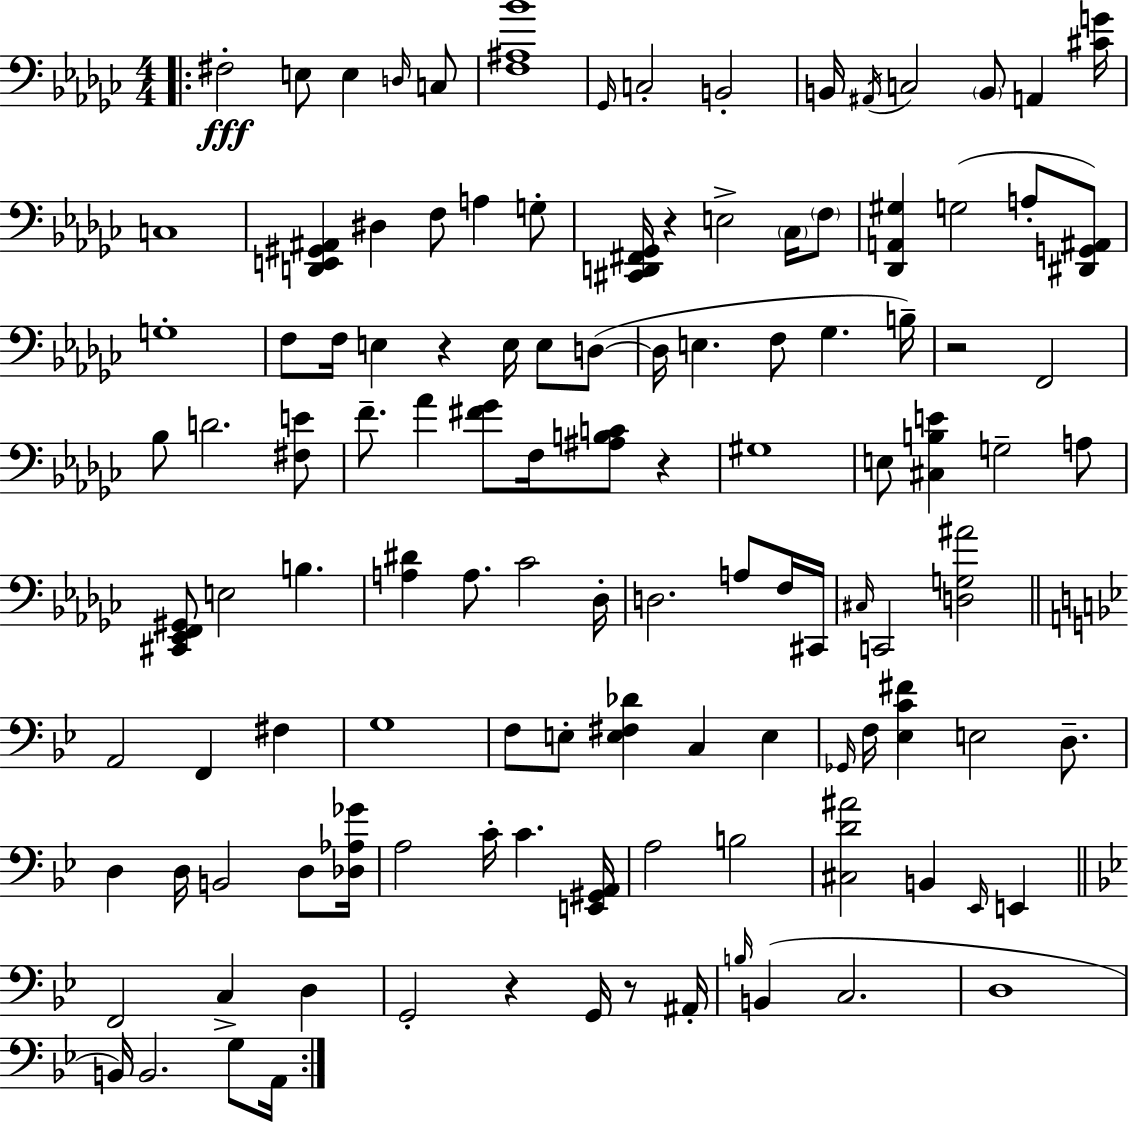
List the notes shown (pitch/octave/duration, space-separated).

F#3/h E3/e E3/q {D3/s} C3/e [F3,A#3,Bb4]/w {Gb2/s} C3/h B2/h B2/s {A#2/s} C3/h B2/e A2/q [C#4,G4]/s C3/w [D2,E2,G#2,A#2]/q D#3/q F3/e A3/q G3/e [C#2,D2,F#2,Gb2]/s R/q E3/h Cb3/s F3/e [Db2,A2,G#3]/q G3/h A3/e [D#2,G2,A#2]/e G3/w F3/e F3/s E3/q R/q E3/s E3/e D3/e D3/s E3/q. F3/e Gb3/q. B3/s R/h F2/h Bb3/e D4/h. [F#3,E4]/e F4/e. Ab4/q [F#4,Gb4]/e F3/s [A#3,B3,C4]/e R/q G#3/w E3/e [C#3,B3,E4]/q G3/h A3/e [C#2,Eb2,F2,G#2]/e E3/h B3/q. [A3,D#4]/q A3/e. Cb4/h Db3/s D3/h. A3/e F3/s C#2/s {C#3/s} C2/h [D3,G3,A#4]/h A2/h F2/q F#3/q G3/w F3/e E3/e [E3,F#3,Db4]/q C3/q E3/q {Gb2/s} F3/s [Eb3,C4,F#4]/q E3/h D3/e. D3/q D3/s B2/h D3/e [Db3,Ab3,Gb4]/s A3/h C4/s C4/q. [E2,G#2,A2]/s A3/h B3/h [C#3,D4,A#4]/h B2/q {Eb2/s} E2/q F2/h C3/q D3/q G2/h R/q G2/s R/e A#2/s {B3/s} B2/q C3/h. D3/w B2/s B2/h. G3/e A2/s